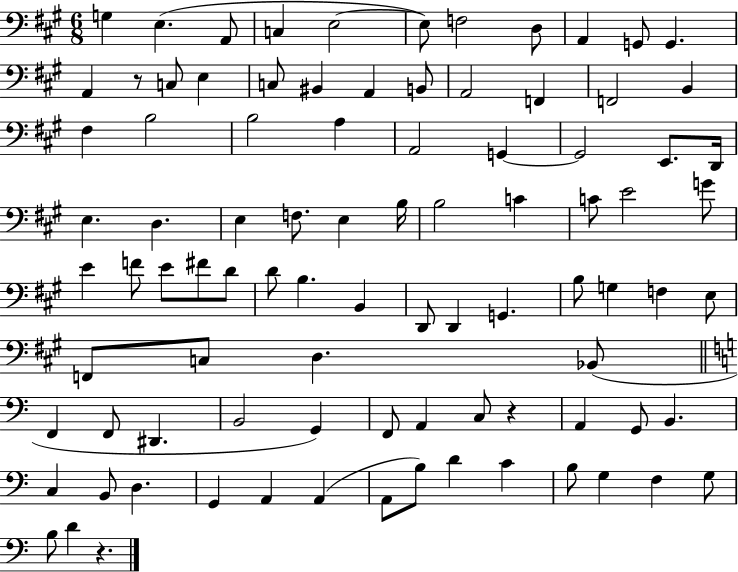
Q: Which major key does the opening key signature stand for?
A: A major